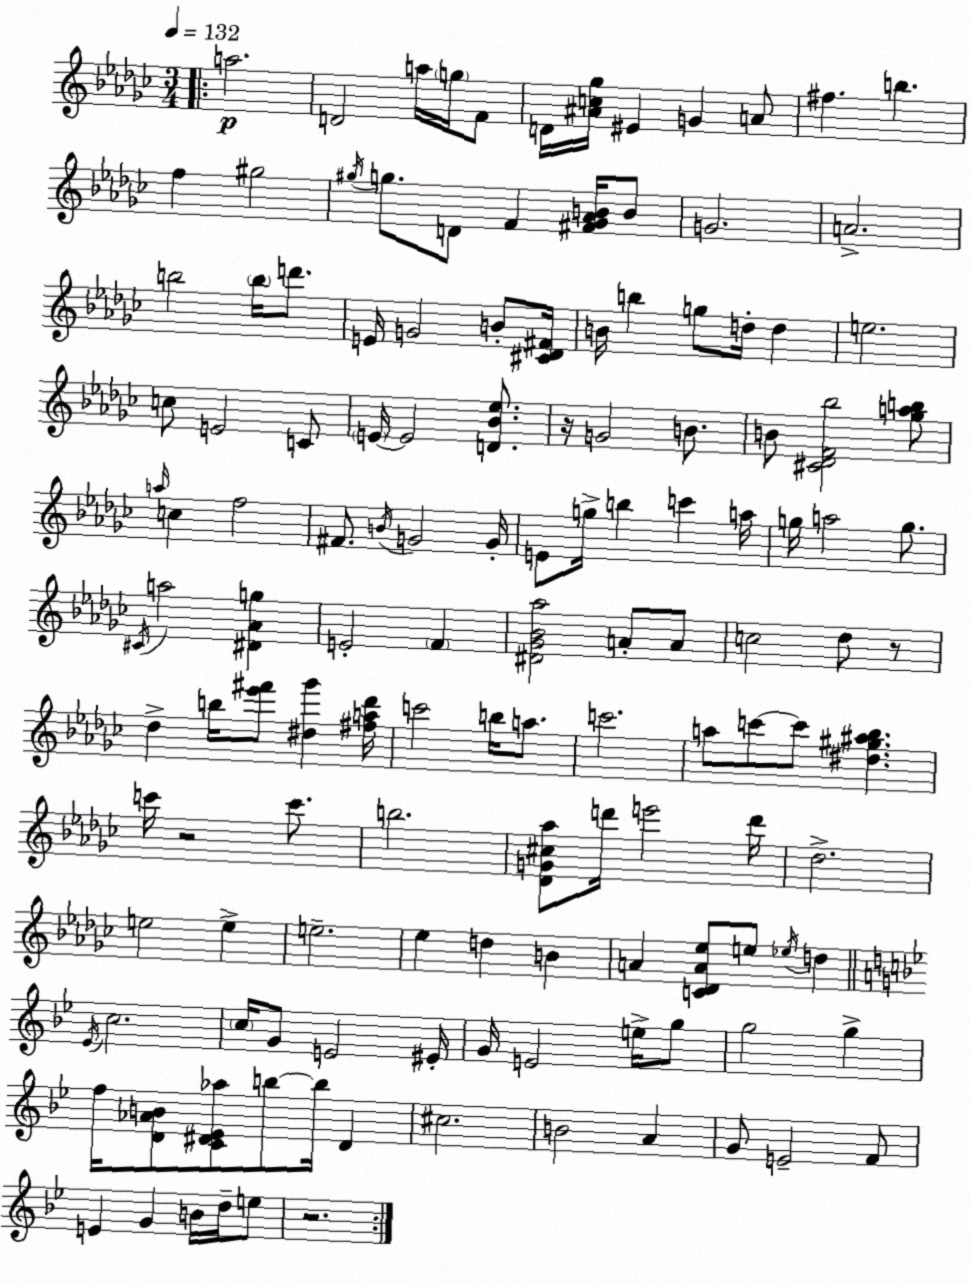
X:1
T:
M:3/4
L:1/8
Q:1/4=132
K:Ebm
|: !p!=a6 | =D4 =a/2 =g/2 F | =D/2 [^A=cg]/2 ^E2 =G2 =A | ^f3 =b3 |
f2 ^g4 | {/^g/2} =g3/2 =D F2 [^F_GA=B]/2 =B | =G6 | !accent!=A6 |
=b4 =b/2 =d'3/2 | =E/2 =G4 .=B [^CD^F]/2 | =B/2 =b2 =g .=d/2 =d2 | =e6 |
=c =E4 =C | =E/2- =E4 [=DB_e]3/2 | z/2 =G4 =B3/2 | =B [^CDF_b]4 [g=a=b] |
{=a/2} =c2 f4 | ^F3/2 {/=B/2} =G4 .=G/2 | =E !accent!=g/2 =b2 =c'2 =a/2 | =g/2 =a4 =g3/2 |
{/^C/2} =a4 [^D_A=g]2 | .=E4 F2 | [^DGBa]4 .=A =A | =c4 d z |
!accent!d2 =b/2 [e'^f'] [^dg']2 [^f=a_d']/2 | =c'4 =b/2 =a3/2 | =c'6 | =a =c'- =c' [^d^g^ab]3 |
=c'/2 z4 =c'3/2 | =b6 | [D=G^ca] =d'/2 =e'4 =d'/2 | !accent!d6 |
=e4 !accent!=e2 | !tenuto!=e6 | e2 =d2 =B2 | =A2 [=CD=Ae] =e {/_e/2} =d2 ||
K:Bb
{/E/2} c6 | c/2 G =E4 .^E/2 | G/2 =E4 !accent!=e/2 g | g4 !accent!g2 |
f/2 [D_A=B] [C^DE_a] =b- =b/2 ^D2 | ^c6 | =B4 A2 | G !tenuto!=E4 F |
=E2 G2 =B/2 !tenuto!d/2 =e | z6 :|